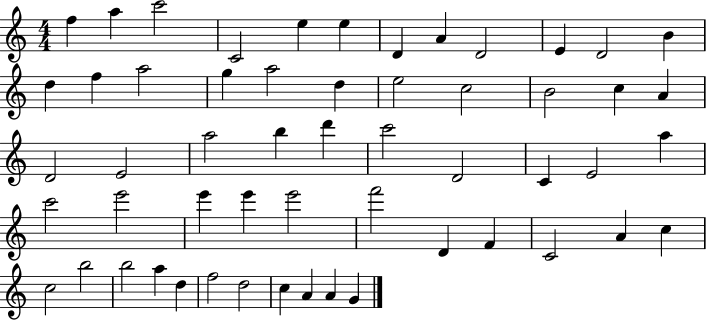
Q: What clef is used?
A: treble